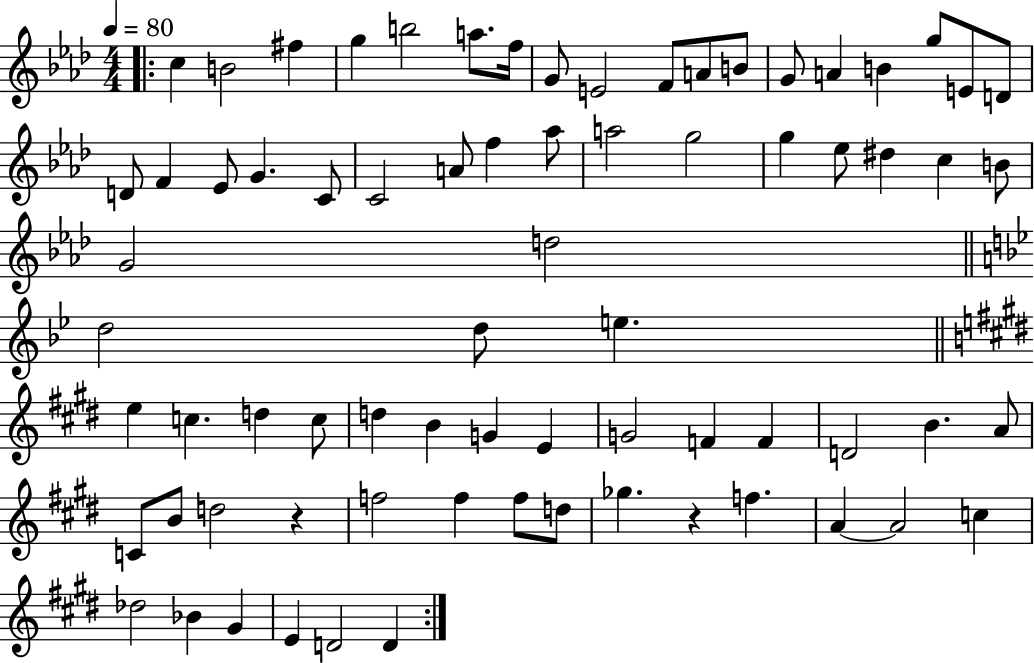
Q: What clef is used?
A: treble